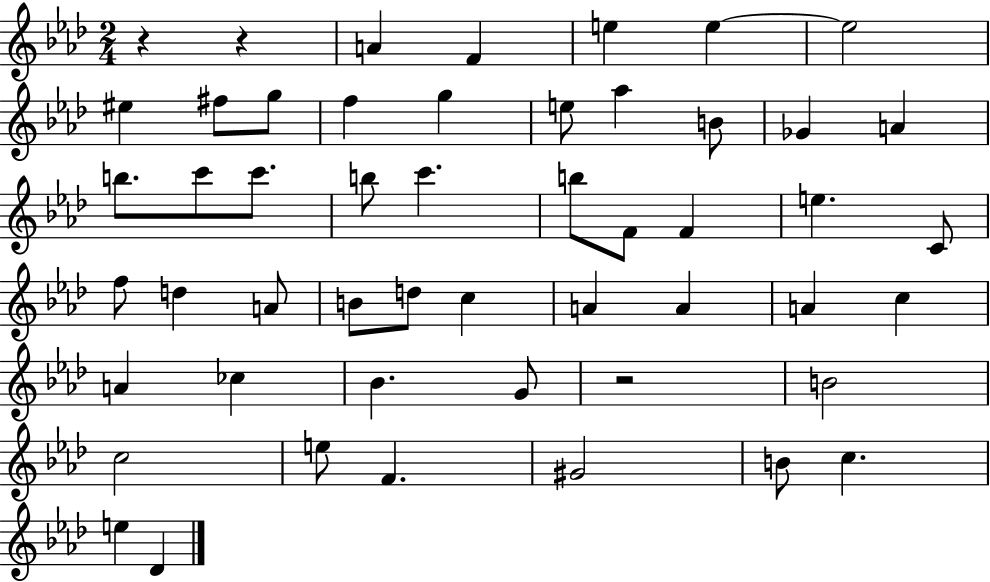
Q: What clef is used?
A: treble